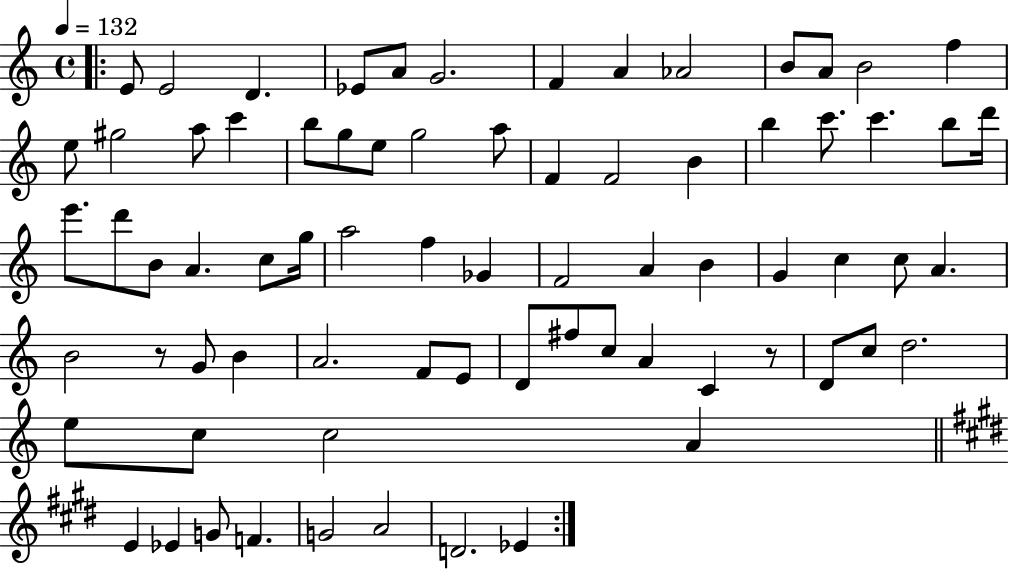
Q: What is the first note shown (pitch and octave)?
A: E4